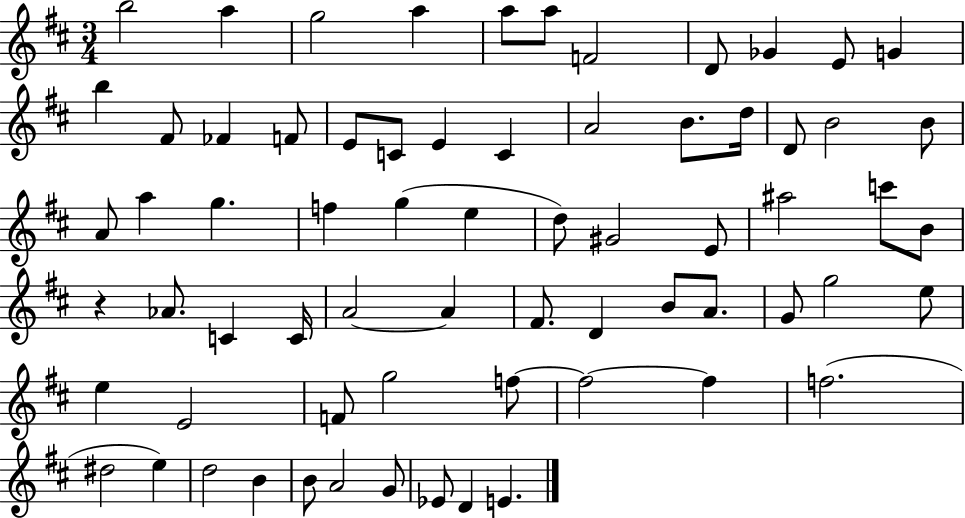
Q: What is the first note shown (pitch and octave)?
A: B5